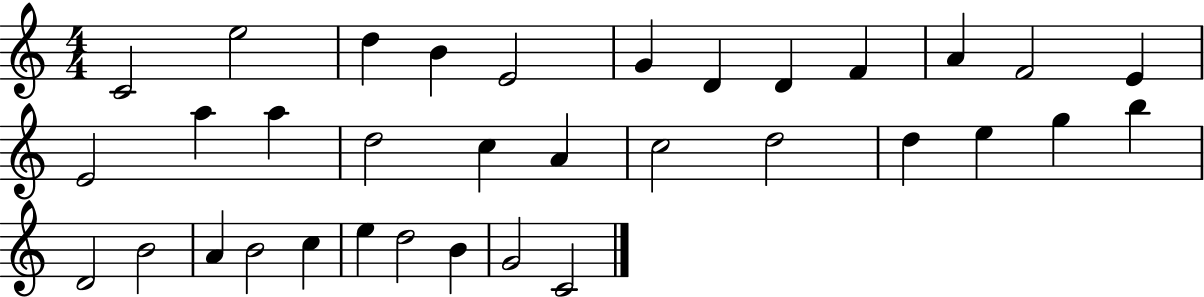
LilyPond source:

{
  \clef treble
  \numericTimeSignature
  \time 4/4
  \key c \major
  c'2 e''2 | d''4 b'4 e'2 | g'4 d'4 d'4 f'4 | a'4 f'2 e'4 | \break e'2 a''4 a''4 | d''2 c''4 a'4 | c''2 d''2 | d''4 e''4 g''4 b''4 | \break d'2 b'2 | a'4 b'2 c''4 | e''4 d''2 b'4 | g'2 c'2 | \break \bar "|."
}